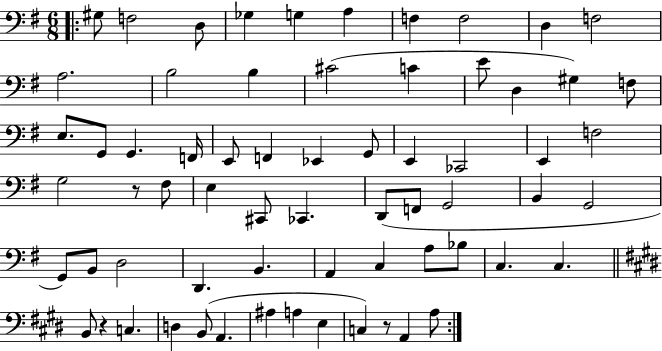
{
  \clef bass
  \numericTimeSignature
  \time 6/8
  \key g \major
  \repeat volta 2 { \bar ".|:" gis8 f2 d8 | ges4 g4 a4 | f4 f2 | d4 f2 | \break a2. | b2 b4 | cis'2( c'4 | e'8 d4 gis4) f8 | \break e8. g,8 g,4. f,16 | e,8 f,4 ees,4 g,8 | e,4 ces,2 | e,4 f2 | \break g2 r8 fis8 | e4 cis,8 ces,4. | d,8( f,8 g,2 | b,4 g,2 | \break g,8) b,8 d2 | d,4. b,4. | a,4 c4 a8 bes8 | c4. c4. | \break \bar "||" \break \key e \major b,8 r4 c4. | d4 b,8( a,4. | ais4 a4 e4 | c4) r8 a,4 a8 | \break }
}